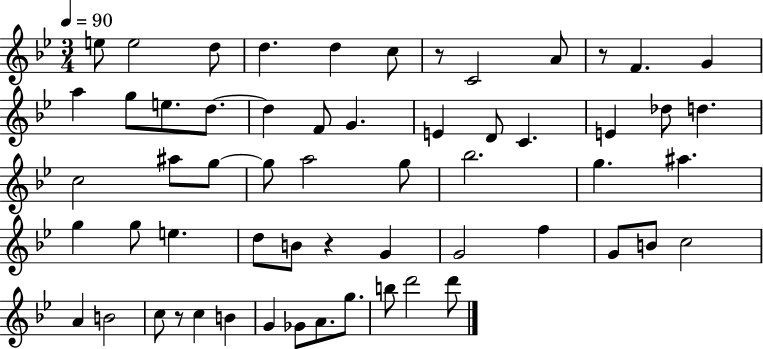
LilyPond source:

{
  \clef treble
  \numericTimeSignature
  \time 3/4
  \key bes \major
  \tempo 4 = 90
  e''8 e''2 d''8 | d''4. d''4 c''8 | r8 c'2 a'8 | r8 f'4. g'4 | \break a''4 g''8 e''8. d''8.~ | d''4 f'8 g'4. | e'4 d'8 c'4. | e'4 des''8 d''4. | \break c''2 ais''8 g''8~ | g''8 a''2 g''8 | bes''2. | g''4. ais''4. | \break g''4 g''8 e''4. | d''8 b'8 r4 g'4 | g'2 f''4 | g'8 b'8 c''2 | \break a'4 b'2 | c''8 r8 c''4 b'4 | g'4 ges'8 a'8. g''8. | b''8 d'''2 d'''8 | \break \bar "|."
}